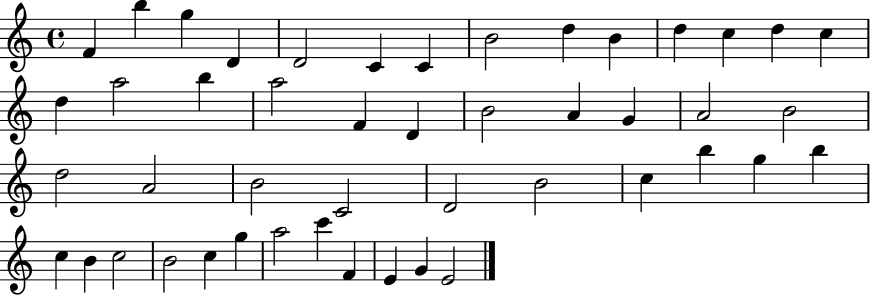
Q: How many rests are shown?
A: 0